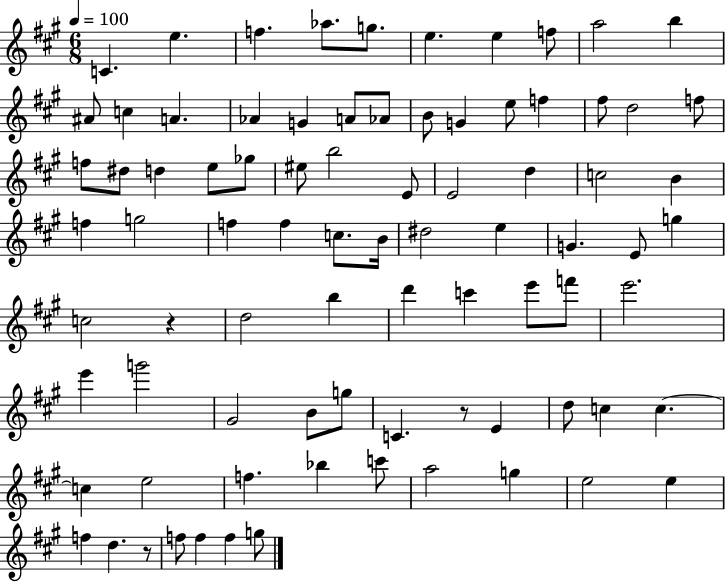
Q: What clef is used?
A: treble